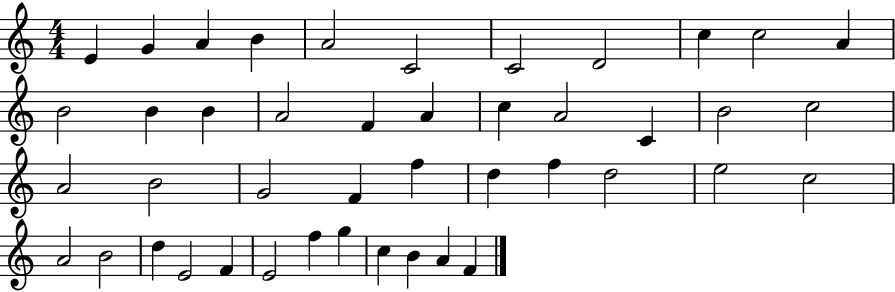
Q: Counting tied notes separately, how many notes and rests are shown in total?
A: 44